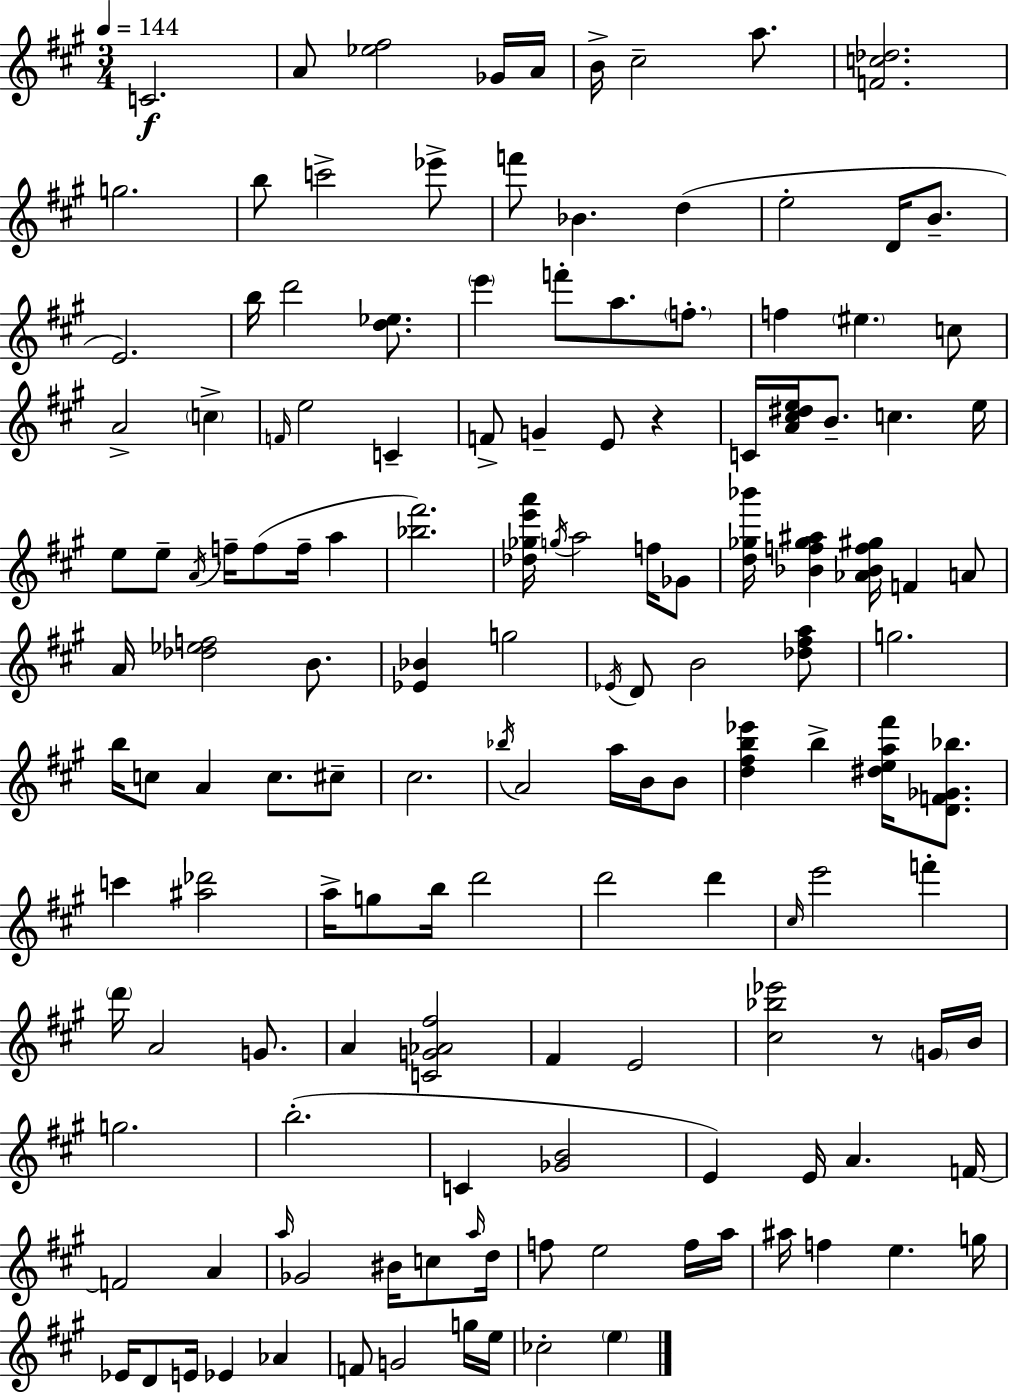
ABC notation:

X:1
T:
M:3/4
L:1/8
Q:1/4=144
K:A
!f!=C6 | A [_ef]4 _G/2 A/2 | !accent!B/2 !tenuto!c4 a3/2 | [=F=c_d]6 |
=g6 | b !accent!=c'4 !accent!_e' | =f' _B3 (d2 | .e4 D/2 !tenuto!B3/2 |
E6) | b/2 d'4 [d_e]3/2 | e'2 .=f' a3/2 .=f3/2 | =f2 ^e3 =c |
!accent!A4 !accent!=c2 | {=F/2} e4 !tenuto!=C2 | !accent!=F !tenuto!=G2 E z2 | =C/2 [A^c^de]/2 !tenuto!B3/2 =c3 e/2 |
e !tenuto!e {/A/2} !tenuto!=f/2 (=f !tenuto!=f/2 a2 | [_bf']6) | [_d_ge'a']/2 {/=g/2} a4 =f/2 _G | [d_g_b']/2 [_B=f_g^a]2 [_A_B=f^g]/2 =F2 =A |
A/2 [_d_e=f]4 B3/2 | [_E_B]2 =g4 | {/_E/2} D B4 [_dfa] | =g6 |
b/2 =c A2 =c3/2 !tenuto!^c | c6 | {/_b/2} A4 a/2 =B/2 =B | [dfb_e']2 !accent!b2 [^d=eaf']/2 [=D=F_G_b]3/2 |
=c'2 [^a_d']4 | !accent!a/2 =g b/2 d'4 | d'4 d'2 | {c/2} e'4 .=f'2 |
d'/2 A4 =G3/2 | A2 [=C=G_Af]4 | F2 E4 | [c_b_e']4 z =G/2 =B/2 |
=g6 | (.b6 | =C2 [_GB]4 | E2) E/2 A3 =F/2- |
=F4 A2 | {a/2} _G4 ^B/2 =c {a/2} d/2 | =f e4 =f/2 a/2 | ^a/2 =f2 e3 =g/2 |
_E/2 D =E/2 _E2 _A2 | =F =G4 =g/2 e/2 | ._c4 e2 |]